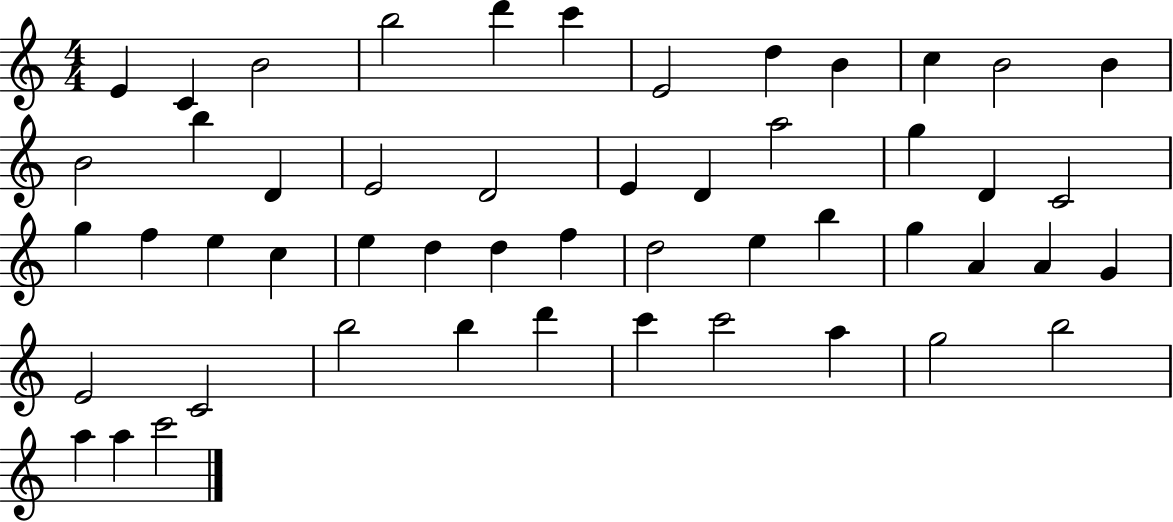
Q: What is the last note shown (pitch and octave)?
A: C6